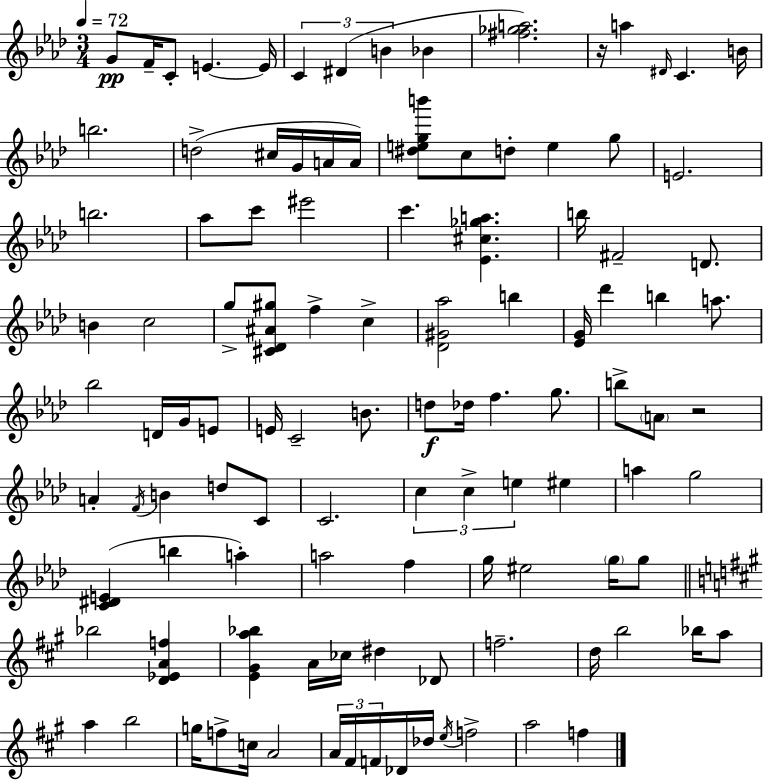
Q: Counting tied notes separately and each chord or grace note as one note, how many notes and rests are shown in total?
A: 110